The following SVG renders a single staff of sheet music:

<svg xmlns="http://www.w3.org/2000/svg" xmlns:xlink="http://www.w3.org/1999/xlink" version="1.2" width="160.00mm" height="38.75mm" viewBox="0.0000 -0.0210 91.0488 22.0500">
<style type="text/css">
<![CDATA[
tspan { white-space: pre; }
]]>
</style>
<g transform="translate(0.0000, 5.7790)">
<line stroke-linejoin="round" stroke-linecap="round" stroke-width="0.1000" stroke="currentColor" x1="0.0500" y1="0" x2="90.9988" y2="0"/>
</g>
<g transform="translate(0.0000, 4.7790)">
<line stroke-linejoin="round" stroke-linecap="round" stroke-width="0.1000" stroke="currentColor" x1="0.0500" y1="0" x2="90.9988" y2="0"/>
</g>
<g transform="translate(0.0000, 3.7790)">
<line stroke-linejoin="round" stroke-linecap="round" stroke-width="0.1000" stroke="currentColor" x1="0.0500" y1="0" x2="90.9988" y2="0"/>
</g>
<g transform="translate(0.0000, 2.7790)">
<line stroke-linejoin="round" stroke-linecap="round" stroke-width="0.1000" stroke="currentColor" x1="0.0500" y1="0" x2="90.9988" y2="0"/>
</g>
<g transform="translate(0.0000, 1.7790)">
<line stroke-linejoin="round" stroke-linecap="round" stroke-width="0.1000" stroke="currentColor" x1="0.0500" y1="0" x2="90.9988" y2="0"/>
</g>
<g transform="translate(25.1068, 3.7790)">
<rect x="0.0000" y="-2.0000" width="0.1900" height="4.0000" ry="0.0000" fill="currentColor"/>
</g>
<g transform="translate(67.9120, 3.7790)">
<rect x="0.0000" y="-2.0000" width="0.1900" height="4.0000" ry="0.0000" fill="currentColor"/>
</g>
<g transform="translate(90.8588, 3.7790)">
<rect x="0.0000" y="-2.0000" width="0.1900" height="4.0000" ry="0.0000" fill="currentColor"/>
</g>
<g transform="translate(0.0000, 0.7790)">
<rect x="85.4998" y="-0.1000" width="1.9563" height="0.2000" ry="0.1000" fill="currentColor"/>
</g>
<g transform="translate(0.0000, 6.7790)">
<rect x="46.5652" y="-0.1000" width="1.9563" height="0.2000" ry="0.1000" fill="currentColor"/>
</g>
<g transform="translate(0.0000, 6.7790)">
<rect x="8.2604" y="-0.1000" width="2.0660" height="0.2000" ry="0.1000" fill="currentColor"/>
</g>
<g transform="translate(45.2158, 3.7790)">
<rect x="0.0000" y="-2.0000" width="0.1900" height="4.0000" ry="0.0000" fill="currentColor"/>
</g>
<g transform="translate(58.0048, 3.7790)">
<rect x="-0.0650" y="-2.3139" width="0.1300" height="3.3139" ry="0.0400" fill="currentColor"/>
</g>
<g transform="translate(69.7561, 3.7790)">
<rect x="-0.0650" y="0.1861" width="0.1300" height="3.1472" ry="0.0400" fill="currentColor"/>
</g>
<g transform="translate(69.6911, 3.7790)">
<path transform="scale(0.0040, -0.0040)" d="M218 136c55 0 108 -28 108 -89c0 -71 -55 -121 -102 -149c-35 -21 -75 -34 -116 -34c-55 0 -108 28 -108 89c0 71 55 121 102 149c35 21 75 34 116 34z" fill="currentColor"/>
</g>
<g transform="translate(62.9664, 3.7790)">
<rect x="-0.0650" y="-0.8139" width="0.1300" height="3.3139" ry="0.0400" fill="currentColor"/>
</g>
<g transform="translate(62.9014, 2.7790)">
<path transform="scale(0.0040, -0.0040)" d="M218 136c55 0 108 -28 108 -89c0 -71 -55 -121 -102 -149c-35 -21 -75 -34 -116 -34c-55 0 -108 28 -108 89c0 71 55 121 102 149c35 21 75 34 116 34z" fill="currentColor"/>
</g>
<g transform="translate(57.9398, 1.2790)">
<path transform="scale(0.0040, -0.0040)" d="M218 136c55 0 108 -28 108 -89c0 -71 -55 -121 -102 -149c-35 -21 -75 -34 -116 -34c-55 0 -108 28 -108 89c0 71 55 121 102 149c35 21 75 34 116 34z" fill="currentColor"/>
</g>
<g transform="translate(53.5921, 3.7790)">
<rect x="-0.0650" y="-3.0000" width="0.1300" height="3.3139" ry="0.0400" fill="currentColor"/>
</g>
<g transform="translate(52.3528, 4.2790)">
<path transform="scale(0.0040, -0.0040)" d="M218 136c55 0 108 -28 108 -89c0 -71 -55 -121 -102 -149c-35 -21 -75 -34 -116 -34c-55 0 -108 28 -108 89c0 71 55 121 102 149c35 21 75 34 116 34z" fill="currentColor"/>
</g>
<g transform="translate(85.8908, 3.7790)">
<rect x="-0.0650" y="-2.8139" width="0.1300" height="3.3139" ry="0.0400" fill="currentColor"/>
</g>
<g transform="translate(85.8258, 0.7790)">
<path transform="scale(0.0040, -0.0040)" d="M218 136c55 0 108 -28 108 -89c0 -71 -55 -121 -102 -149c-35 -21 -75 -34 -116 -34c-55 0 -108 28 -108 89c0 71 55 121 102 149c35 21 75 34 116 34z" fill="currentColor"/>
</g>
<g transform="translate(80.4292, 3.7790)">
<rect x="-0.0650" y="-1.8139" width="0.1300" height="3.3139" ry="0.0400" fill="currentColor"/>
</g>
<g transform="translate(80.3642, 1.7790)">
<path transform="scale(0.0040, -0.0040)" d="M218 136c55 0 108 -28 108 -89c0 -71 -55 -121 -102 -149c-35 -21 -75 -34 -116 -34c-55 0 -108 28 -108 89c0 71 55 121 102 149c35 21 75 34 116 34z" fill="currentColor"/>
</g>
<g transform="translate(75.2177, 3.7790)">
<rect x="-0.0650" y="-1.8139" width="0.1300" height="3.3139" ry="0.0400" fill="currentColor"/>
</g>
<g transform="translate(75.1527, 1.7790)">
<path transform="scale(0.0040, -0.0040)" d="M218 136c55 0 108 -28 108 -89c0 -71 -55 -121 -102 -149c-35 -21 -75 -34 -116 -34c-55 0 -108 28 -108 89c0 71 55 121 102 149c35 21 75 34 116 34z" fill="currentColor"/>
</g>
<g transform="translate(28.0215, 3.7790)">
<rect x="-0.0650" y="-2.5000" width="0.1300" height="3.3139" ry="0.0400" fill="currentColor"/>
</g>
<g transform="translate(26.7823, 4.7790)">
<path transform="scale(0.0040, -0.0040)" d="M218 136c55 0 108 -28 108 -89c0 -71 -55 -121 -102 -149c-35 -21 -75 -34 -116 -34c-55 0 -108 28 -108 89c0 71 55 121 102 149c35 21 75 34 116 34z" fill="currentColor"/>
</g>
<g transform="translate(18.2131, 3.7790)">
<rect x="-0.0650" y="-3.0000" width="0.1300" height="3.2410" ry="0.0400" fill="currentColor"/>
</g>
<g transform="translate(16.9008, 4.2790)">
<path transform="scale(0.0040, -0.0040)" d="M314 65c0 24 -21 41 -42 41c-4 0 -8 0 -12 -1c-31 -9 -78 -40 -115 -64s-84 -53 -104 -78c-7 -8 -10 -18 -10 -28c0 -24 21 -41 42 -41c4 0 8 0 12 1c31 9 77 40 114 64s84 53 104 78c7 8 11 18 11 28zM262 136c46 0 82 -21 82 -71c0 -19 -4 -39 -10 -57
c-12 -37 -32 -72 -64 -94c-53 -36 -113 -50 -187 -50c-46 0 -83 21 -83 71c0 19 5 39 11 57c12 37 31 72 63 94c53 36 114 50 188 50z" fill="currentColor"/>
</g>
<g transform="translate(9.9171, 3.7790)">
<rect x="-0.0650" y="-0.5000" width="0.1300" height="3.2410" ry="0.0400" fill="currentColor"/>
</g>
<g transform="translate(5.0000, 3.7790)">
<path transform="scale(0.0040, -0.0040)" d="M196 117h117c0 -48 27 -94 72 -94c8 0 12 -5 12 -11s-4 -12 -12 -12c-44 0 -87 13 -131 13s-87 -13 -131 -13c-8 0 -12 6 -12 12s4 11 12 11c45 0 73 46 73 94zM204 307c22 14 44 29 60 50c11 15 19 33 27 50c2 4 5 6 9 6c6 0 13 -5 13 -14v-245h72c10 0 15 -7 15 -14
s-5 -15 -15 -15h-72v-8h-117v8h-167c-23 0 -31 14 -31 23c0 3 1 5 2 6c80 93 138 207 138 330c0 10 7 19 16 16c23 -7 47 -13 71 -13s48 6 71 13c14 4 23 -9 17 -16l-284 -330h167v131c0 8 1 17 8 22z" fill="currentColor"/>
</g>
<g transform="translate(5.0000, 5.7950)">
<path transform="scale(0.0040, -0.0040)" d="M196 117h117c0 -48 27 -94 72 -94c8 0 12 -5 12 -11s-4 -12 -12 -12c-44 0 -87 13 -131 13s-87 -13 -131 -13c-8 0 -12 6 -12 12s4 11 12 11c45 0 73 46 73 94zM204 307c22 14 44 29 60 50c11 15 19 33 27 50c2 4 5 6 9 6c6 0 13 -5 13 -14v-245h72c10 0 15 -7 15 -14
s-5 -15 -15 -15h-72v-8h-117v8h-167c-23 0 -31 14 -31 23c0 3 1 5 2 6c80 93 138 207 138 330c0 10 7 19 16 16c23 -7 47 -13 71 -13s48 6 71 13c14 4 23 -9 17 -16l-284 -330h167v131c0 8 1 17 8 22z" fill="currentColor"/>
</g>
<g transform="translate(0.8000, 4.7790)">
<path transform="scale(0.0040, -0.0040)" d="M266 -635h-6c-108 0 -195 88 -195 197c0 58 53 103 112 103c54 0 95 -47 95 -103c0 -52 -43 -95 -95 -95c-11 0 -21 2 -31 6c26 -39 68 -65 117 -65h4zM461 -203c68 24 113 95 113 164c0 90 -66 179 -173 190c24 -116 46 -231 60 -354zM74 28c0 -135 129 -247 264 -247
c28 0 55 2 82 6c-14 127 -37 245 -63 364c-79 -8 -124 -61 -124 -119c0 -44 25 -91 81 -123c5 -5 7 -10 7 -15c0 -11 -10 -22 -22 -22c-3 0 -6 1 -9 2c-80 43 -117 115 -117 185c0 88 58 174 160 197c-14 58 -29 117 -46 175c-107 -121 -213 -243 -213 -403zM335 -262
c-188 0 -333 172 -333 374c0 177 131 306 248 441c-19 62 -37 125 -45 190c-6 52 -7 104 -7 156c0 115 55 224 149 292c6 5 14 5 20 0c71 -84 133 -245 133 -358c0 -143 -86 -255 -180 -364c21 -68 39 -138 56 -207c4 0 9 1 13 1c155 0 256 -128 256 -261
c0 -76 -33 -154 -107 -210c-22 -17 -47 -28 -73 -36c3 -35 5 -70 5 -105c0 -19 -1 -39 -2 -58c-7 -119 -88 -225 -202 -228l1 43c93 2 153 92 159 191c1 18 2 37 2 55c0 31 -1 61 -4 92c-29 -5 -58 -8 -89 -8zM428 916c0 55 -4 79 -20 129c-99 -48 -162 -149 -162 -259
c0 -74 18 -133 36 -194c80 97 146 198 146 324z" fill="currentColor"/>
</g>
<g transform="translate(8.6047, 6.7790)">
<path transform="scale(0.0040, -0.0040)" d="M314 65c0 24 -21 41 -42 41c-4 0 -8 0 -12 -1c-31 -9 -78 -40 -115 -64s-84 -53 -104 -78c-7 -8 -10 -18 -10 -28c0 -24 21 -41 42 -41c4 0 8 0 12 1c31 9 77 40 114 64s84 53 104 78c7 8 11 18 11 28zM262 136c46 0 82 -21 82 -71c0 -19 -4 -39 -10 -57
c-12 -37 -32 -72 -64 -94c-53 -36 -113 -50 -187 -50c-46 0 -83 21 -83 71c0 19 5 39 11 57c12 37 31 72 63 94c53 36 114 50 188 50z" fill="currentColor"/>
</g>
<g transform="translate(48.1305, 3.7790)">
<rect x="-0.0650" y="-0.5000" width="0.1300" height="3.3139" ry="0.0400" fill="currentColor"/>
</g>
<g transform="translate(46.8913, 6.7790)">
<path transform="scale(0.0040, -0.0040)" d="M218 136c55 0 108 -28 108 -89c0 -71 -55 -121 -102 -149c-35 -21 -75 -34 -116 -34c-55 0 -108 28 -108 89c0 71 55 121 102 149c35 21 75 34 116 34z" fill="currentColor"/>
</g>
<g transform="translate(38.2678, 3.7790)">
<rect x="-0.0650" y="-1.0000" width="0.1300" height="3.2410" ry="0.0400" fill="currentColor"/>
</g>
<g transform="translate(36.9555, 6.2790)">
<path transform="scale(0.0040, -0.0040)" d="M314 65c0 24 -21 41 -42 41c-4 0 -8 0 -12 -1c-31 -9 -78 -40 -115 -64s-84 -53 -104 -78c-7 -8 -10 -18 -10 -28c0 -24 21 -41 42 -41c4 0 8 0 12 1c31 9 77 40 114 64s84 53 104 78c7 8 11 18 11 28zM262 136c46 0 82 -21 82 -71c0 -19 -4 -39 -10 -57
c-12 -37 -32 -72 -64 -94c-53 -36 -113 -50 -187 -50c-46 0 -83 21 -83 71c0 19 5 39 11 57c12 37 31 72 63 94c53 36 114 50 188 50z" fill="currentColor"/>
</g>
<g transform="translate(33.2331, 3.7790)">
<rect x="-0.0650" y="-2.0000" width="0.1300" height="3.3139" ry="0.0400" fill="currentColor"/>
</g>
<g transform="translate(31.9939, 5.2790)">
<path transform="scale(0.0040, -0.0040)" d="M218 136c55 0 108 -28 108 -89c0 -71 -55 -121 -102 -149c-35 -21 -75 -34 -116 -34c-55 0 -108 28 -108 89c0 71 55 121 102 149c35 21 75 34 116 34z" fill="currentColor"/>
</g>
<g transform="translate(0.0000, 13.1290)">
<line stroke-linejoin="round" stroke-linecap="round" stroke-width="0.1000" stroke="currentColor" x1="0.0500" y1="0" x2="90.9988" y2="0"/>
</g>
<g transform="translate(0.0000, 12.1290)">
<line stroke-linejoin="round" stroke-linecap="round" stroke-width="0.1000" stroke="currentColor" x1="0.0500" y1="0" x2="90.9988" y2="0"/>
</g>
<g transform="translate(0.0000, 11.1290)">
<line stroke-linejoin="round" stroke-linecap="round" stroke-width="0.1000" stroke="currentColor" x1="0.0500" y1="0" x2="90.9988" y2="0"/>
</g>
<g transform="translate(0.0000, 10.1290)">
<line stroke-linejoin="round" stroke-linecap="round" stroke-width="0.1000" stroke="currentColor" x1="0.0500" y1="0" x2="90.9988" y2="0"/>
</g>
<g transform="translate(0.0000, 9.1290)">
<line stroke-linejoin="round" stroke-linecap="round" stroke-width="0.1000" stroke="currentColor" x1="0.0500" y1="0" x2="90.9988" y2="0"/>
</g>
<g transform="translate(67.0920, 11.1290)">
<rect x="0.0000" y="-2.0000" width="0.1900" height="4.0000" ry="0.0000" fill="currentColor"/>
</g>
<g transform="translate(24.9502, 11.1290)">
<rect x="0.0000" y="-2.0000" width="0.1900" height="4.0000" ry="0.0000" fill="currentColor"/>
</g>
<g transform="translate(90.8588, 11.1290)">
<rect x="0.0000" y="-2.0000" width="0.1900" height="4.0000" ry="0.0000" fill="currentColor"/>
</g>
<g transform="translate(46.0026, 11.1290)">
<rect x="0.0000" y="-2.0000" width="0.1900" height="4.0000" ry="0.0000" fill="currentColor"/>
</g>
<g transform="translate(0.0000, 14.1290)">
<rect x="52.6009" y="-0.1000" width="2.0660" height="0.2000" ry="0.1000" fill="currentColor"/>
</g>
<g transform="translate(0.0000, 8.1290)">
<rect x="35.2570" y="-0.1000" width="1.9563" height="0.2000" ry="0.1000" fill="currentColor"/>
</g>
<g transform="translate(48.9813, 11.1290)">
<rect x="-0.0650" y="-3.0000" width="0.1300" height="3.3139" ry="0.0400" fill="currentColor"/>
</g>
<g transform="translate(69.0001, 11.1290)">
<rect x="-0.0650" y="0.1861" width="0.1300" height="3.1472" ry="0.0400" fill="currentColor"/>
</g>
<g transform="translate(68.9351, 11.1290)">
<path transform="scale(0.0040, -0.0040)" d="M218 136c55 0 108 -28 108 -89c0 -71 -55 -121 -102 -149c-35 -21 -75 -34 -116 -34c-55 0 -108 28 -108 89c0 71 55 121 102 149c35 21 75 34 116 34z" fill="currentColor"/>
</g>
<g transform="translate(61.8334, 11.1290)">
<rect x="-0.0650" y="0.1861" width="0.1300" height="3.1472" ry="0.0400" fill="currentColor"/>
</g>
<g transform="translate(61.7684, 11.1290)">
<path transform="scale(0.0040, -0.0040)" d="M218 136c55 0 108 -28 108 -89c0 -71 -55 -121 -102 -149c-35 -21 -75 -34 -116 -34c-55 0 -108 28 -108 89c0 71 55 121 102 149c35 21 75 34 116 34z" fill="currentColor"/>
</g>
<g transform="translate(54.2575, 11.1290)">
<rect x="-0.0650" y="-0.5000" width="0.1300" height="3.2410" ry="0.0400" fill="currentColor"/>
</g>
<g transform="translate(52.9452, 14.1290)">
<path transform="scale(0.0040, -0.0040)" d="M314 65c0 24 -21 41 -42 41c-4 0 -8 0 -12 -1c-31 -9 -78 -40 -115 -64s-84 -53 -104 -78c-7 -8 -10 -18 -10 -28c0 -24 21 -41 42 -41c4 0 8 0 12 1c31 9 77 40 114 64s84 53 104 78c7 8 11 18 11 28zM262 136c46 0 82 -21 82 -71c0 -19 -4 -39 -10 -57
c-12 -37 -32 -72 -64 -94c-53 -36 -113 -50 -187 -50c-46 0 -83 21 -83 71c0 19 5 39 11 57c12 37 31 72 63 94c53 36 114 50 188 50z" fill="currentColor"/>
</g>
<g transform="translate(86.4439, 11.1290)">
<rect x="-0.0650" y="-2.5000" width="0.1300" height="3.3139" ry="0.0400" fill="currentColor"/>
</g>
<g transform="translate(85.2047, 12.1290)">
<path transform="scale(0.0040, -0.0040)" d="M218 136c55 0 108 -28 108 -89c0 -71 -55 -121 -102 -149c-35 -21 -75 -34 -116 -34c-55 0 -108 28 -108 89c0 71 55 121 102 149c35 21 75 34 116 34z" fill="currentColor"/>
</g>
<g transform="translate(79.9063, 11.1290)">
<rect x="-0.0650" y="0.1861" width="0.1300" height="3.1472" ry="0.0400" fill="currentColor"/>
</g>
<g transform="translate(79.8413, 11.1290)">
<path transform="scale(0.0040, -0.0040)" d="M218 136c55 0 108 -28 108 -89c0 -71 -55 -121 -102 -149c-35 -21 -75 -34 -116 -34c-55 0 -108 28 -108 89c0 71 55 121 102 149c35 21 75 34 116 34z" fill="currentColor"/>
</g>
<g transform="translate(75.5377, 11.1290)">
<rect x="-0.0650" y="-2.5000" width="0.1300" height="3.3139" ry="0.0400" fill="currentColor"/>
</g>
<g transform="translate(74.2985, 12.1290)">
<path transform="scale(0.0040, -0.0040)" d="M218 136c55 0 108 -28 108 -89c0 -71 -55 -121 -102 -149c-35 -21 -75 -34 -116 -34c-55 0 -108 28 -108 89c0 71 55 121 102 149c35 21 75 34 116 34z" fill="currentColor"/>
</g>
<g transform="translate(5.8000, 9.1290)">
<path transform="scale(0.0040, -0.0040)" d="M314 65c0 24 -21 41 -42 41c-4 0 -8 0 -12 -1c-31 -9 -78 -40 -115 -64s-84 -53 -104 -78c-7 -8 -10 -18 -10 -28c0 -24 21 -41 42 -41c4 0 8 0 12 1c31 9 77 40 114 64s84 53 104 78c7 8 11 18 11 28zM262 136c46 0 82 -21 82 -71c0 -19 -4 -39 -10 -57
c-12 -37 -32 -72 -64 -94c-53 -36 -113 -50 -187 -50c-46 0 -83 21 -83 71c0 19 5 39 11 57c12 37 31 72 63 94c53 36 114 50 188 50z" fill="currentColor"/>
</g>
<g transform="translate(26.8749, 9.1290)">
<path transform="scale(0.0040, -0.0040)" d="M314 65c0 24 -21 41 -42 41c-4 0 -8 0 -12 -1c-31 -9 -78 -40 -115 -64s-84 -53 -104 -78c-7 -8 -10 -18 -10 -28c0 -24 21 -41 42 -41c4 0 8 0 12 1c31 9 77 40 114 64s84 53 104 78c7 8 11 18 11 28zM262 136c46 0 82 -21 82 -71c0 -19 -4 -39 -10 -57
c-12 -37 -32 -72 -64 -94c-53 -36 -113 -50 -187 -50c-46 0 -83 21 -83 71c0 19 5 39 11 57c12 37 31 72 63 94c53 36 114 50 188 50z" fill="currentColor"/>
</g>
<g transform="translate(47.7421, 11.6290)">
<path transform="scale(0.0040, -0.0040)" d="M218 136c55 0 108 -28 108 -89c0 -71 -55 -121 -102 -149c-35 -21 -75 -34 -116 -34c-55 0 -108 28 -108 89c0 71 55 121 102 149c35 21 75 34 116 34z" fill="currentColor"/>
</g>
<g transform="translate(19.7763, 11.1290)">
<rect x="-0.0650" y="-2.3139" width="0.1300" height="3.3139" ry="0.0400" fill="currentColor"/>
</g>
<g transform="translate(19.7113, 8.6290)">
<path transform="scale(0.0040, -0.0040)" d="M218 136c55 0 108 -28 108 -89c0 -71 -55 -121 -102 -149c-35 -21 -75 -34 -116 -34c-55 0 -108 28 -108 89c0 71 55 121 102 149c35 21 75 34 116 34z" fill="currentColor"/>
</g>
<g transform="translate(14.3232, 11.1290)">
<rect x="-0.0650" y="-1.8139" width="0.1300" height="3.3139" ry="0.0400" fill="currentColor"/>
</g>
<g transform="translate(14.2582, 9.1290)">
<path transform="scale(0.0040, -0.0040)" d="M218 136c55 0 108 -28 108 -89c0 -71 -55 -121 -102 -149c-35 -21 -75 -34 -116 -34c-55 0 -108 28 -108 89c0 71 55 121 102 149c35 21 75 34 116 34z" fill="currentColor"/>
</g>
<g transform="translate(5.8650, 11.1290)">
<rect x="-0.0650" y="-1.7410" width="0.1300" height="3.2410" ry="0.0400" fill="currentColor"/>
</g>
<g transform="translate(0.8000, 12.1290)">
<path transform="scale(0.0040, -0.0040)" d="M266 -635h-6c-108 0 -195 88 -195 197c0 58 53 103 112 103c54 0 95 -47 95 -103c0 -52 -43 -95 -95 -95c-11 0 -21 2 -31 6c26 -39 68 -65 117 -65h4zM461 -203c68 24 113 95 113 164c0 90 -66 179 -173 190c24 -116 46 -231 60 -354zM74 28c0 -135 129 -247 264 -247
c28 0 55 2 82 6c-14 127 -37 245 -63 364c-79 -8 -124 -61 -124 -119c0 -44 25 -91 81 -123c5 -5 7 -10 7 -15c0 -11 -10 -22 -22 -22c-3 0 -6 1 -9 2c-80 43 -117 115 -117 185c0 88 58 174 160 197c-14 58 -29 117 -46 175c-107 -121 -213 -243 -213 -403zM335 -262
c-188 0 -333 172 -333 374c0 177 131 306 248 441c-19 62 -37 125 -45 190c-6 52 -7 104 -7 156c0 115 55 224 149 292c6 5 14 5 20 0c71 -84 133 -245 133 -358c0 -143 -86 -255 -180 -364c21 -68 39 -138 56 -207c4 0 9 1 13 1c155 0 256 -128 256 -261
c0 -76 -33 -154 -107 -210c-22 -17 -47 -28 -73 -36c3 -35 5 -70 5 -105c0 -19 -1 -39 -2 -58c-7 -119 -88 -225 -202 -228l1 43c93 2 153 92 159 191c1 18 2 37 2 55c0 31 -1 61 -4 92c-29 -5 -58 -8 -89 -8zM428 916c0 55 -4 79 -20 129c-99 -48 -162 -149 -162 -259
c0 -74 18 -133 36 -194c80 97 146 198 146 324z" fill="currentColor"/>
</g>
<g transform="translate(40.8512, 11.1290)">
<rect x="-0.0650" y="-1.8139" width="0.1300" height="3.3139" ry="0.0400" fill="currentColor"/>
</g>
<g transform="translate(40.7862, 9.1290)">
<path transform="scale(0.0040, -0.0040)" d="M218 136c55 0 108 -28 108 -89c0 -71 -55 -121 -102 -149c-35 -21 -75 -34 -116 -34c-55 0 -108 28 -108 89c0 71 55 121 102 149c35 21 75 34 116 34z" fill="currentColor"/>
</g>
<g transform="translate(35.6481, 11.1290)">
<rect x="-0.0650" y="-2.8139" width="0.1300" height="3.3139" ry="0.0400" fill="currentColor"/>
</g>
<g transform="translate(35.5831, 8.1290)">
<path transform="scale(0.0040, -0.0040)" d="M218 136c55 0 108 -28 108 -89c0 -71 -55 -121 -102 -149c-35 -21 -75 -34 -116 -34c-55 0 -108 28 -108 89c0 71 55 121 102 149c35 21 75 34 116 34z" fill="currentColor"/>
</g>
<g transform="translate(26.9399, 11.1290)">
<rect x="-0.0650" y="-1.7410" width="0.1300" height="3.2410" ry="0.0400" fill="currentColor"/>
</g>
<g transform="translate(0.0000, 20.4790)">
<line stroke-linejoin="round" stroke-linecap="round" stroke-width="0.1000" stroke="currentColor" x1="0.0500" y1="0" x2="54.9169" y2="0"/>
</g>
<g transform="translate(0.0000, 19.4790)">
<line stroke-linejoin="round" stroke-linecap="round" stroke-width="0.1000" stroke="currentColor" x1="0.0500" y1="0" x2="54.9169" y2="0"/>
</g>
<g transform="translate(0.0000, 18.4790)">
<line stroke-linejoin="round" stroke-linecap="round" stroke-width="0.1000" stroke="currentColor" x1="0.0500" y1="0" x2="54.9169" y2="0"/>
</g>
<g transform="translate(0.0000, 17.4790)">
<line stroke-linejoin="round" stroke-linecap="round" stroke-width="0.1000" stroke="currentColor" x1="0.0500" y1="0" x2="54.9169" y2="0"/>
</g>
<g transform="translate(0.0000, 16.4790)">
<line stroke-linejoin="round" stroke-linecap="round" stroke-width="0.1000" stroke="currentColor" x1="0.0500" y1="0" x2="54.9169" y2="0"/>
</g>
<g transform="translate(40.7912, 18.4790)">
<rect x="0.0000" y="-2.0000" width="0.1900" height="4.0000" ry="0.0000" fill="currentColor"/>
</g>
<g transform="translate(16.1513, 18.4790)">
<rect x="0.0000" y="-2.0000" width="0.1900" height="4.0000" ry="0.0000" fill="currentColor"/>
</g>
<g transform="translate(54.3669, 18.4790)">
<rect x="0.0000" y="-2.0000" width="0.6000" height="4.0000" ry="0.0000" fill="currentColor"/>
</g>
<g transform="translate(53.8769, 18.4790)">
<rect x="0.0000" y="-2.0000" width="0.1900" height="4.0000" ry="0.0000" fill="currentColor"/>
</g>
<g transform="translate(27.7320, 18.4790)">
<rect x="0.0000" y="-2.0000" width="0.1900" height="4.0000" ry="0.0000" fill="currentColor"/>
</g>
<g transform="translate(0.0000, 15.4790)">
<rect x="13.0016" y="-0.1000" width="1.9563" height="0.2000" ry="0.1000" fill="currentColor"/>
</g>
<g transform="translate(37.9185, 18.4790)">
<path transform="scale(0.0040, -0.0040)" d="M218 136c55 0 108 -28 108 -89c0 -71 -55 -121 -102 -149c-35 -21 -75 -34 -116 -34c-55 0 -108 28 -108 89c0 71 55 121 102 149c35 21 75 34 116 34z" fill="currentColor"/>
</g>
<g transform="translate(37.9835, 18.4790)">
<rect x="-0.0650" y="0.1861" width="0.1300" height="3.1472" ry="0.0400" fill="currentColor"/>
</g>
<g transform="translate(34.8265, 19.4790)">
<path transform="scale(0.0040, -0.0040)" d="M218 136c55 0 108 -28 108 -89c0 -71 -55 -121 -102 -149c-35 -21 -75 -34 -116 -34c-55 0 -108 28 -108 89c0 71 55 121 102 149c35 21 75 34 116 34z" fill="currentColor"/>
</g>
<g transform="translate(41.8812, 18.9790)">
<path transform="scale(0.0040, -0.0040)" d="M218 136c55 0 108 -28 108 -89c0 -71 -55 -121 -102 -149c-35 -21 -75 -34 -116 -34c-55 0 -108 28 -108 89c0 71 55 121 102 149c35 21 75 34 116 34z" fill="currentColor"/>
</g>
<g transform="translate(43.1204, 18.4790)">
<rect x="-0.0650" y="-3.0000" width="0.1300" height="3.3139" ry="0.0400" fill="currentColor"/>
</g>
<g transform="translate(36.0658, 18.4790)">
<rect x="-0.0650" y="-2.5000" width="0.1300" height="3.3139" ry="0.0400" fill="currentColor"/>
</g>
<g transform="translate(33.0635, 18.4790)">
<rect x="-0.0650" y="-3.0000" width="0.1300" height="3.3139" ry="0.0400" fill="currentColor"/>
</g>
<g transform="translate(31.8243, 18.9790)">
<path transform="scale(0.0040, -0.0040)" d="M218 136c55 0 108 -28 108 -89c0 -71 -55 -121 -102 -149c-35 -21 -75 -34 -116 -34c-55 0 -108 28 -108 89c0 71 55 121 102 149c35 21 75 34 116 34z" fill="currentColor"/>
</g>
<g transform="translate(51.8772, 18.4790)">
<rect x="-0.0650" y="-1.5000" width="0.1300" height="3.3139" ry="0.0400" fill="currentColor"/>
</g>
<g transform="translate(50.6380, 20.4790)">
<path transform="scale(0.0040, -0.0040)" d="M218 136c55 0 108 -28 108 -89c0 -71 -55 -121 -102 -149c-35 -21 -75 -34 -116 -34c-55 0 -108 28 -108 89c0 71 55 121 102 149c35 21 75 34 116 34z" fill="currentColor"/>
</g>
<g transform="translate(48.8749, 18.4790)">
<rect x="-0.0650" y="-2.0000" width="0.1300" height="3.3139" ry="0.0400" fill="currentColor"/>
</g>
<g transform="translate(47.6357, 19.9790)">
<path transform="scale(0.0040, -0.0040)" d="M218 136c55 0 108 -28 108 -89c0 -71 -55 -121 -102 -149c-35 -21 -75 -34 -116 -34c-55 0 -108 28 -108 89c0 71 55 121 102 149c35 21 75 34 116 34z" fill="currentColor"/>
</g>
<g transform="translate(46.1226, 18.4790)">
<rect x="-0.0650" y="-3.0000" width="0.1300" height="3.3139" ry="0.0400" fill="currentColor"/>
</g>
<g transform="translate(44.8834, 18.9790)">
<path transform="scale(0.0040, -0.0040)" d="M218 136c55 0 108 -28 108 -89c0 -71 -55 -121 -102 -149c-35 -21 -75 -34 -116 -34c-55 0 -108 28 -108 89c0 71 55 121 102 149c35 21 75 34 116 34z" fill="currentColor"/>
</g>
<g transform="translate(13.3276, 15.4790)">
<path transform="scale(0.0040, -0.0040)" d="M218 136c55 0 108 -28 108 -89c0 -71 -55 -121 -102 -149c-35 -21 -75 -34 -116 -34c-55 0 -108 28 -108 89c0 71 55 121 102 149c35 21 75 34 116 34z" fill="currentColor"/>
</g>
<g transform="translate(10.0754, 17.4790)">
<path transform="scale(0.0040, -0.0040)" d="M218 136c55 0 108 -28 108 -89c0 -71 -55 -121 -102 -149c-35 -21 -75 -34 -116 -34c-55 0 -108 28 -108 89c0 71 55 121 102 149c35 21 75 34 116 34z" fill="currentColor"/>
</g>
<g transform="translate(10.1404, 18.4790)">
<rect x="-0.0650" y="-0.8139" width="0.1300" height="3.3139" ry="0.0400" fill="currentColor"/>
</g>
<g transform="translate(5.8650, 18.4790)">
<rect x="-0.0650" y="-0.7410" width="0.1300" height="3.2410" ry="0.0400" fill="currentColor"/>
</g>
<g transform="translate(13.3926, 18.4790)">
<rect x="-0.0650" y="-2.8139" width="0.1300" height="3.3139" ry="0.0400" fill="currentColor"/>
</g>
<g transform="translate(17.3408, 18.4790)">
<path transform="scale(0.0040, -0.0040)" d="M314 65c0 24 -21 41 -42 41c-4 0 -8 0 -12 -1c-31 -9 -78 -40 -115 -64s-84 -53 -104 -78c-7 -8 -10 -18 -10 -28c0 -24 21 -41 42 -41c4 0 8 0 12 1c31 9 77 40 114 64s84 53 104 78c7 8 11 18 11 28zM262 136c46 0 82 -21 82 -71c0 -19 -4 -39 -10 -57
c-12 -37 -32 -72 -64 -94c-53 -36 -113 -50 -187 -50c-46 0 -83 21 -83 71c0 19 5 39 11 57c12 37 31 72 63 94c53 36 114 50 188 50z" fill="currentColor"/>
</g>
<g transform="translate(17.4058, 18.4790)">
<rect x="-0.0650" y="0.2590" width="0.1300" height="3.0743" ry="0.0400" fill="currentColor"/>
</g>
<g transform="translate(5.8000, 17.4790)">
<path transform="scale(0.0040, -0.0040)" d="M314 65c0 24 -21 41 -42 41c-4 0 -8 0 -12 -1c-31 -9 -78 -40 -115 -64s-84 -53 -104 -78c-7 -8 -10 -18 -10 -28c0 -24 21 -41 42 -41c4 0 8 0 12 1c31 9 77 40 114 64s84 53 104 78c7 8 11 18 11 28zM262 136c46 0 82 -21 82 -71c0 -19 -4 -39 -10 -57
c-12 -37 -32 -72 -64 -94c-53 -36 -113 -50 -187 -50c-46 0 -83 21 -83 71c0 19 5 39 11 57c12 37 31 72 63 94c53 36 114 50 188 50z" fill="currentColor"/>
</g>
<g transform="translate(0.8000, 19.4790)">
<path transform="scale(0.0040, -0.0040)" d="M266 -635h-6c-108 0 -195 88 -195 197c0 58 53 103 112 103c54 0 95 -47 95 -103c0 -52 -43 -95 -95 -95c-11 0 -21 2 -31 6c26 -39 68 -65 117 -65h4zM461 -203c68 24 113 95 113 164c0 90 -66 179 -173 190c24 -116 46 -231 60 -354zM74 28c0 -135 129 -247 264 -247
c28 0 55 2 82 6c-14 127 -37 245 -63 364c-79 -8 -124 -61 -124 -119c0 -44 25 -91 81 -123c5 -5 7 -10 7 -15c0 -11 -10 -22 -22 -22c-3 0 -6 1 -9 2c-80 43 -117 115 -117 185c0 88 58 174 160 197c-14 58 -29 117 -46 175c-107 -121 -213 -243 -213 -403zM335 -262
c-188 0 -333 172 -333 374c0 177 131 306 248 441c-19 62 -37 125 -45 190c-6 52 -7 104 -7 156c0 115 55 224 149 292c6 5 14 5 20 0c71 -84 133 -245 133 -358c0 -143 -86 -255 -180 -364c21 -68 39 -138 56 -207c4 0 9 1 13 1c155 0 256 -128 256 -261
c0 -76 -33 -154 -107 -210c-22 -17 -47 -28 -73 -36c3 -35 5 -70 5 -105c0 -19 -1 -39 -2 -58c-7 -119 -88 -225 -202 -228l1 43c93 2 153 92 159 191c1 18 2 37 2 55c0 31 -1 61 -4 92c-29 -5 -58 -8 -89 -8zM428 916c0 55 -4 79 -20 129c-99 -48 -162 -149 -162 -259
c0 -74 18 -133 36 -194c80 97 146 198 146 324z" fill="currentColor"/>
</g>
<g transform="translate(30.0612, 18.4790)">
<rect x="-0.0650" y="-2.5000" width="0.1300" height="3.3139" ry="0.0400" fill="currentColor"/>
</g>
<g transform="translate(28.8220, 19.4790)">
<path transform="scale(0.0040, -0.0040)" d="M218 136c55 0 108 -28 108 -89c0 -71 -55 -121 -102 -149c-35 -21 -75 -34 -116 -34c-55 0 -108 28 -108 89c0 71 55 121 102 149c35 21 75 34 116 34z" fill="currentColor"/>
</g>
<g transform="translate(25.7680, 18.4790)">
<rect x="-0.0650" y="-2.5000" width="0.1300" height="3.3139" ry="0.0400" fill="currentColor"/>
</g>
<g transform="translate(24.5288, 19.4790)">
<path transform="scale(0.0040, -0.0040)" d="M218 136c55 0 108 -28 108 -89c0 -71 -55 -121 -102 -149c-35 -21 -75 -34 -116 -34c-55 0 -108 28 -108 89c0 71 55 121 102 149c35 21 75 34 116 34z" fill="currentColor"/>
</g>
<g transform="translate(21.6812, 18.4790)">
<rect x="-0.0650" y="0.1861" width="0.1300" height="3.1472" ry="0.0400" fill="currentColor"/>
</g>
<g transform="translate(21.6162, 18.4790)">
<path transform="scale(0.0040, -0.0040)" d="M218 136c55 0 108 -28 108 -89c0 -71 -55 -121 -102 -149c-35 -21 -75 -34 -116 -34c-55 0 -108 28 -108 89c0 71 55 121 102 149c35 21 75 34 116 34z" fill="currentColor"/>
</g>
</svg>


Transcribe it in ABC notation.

X:1
T:
M:4/4
L:1/8
K:C
C4 A4 | G2 F2 D4 | C2 A2 g2 d2 | B2 f2 f2 a2 |
f4 f2 g2 | f4 a2 f2 | A2 C4 B2 | B2 G2 B2 G2 |
d4 d2 a2 | B4 B2 G2 | G2 A2 G2 B2 | A2 A2 F2 E2 |]